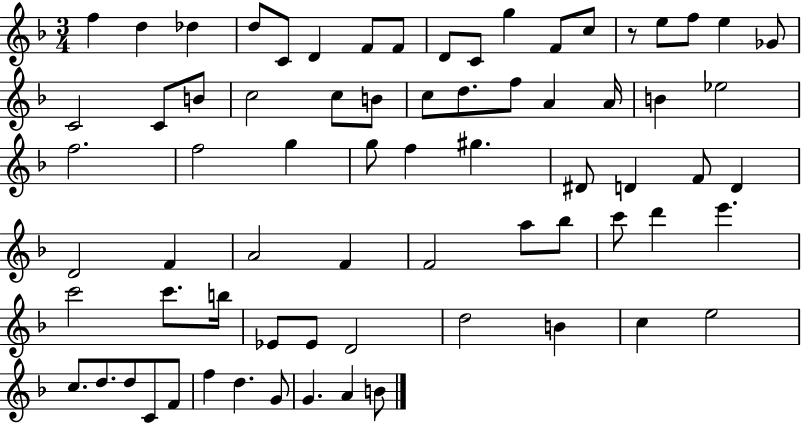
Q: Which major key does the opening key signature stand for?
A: F major